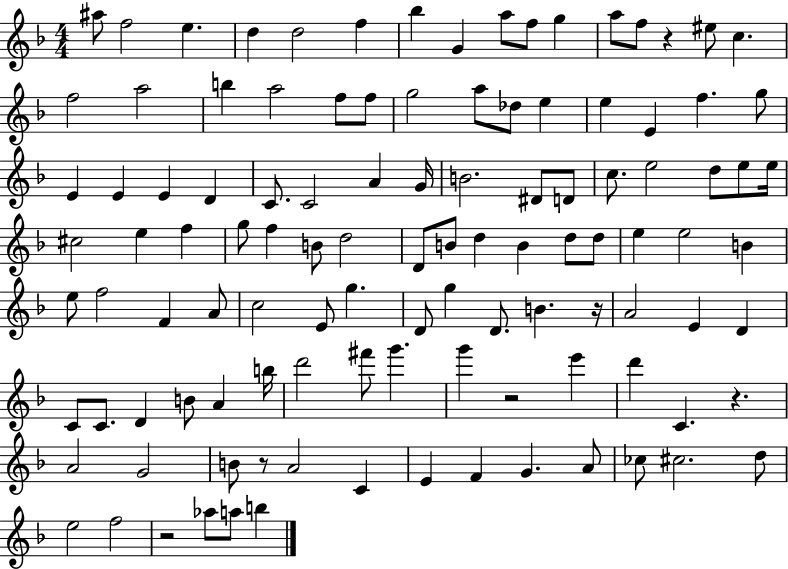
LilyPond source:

{
  \clef treble
  \numericTimeSignature
  \time 4/4
  \key f \major
  ais''8 f''2 e''4. | d''4 d''2 f''4 | bes''4 g'4 a''8 f''8 g''4 | a''8 f''8 r4 eis''8 c''4. | \break f''2 a''2 | b''4 a''2 f''8 f''8 | g''2 a''8 des''8 e''4 | e''4 e'4 f''4. g''8 | \break e'4 e'4 e'4 d'4 | c'8. c'2 a'4 g'16 | b'2. dis'8 d'8 | c''8. e''2 d''8 e''8 e''16 | \break cis''2 e''4 f''4 | g''8 f''4 b'8 d''2 | d'8 b'8 d''4 b'4 d''8 d''8 | e''4 e''2 b'4 | \break e''8 f''2 f'4 a'8 | c''2 e'8 g''4. | d'8 g''4 d'8. b'4. r16 | a'2 e'4 d'4 | \break c'8 c'8. d'4 b'8 a'4 b''16 | d'''2 fis'''8 g'''4. | g'''4 r2 e'''4 | d'''4 c'4. r4. | \break a'2 g'2 | b'8 r8 a'2 c'4 | e'4 f'4 g'4. a'8 | ces''8 cis''2. d''8 | \break e''2 f''2 | r2 aes''8 a''8 b''4 | \bar "|."
}